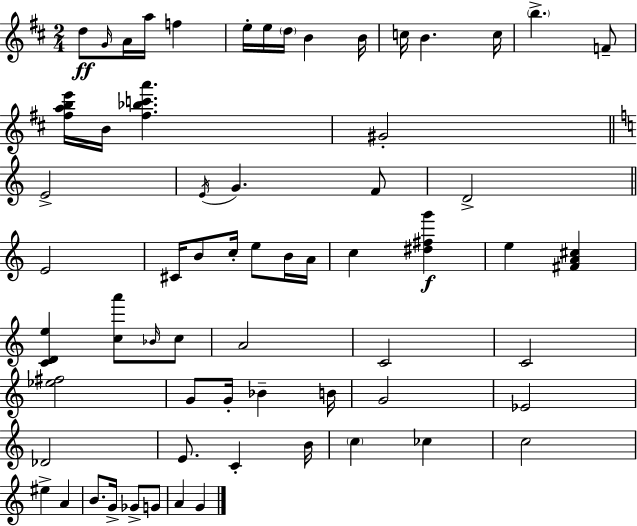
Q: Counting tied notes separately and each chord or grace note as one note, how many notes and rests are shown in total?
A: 64